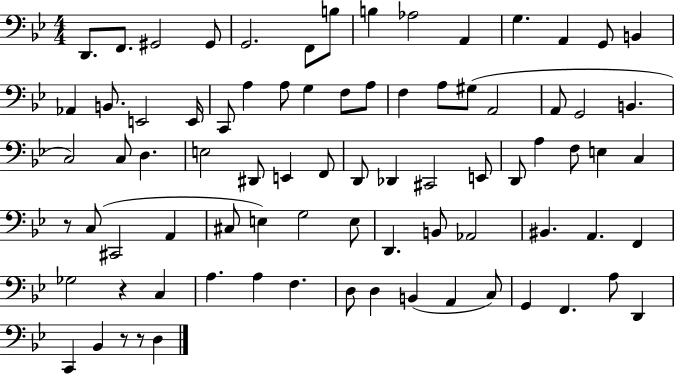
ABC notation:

X:1
T:
M:4/4
L:1/8
K:Bb clef=bass
D,,3/2 F,,3/2 ^G,,4 ^G,, | G,,6 F,, =B, | =B,2 _A,4 =A,,2 | G,3 A,,2 G,, =B,,2 |
_A,,2 =B,,3/2 =E,,4 =E,,/2 | C,, A,2 A, G,2 F, A, | F,2 A, (^G, A,,4 | A,, G,,4 =B,,3 |
C,4) C, D,3 | =E,4 ^D,, =E,,2 F,, | D,, _D,,2 ^C,,4 =E,, | D,, A,2 F, =E,2 C,2 |
z (C, ^C,,4 A,,2 | ^C, =E,2) G,4 =E, | D,,3 =B,, _A,,4 | ^B,,3 A,,3 F,,2 |
_G,4 z2 C,2 | A,3 A,2 F,3 | D, D,2 (=B,,2 A,,2 C,) | G,,2 F,,3 A, D,,2 |
C,,2 B,,2 z z D,2 |]